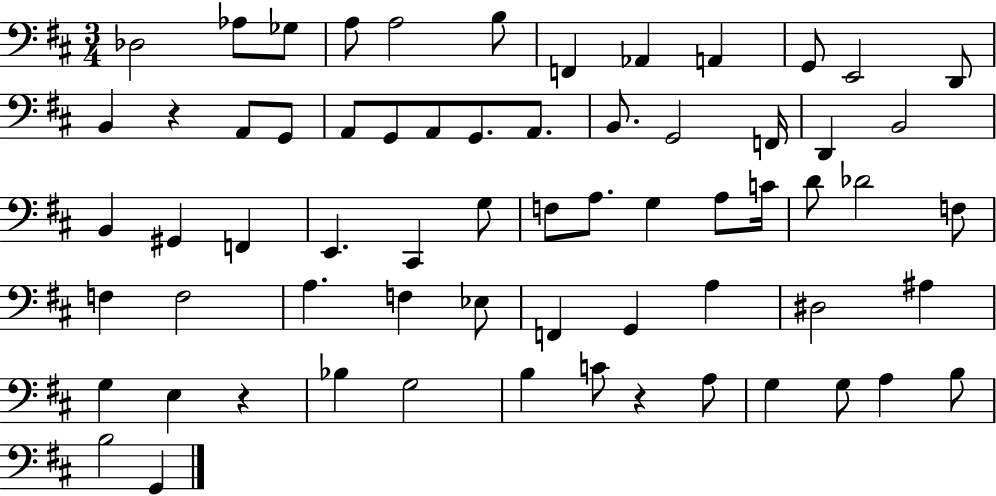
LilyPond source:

{
  \clef bass
  \numericTimeSignature
  \time 3/4
  \key d \major
  des2 aes8 ges8 | a8 a2 b8 | f,4 aes,4 a,4 | g,8 e,2 d,8 | \break b,4 r4 a,8 g,8 | a,8 g,8 a,8 g,8. a,8. | b,8. g,2 f,16 | d,4 b,2 | \break b,4 gis,4 f,4 | e,4. cis,4 g8 | f8 a8. g4 a8 c'16 | d'8 des'2 f8 | \break f4 f2 | a4. f4 ees8 | f,4 g,4 a4 | dis2 ais4 | \break g4 e4 r4 | bes4 g2 | b4 c'8 r4 a8 | g4 g8 a4 b8 | \break b2 g,4 | \bar "|."
}